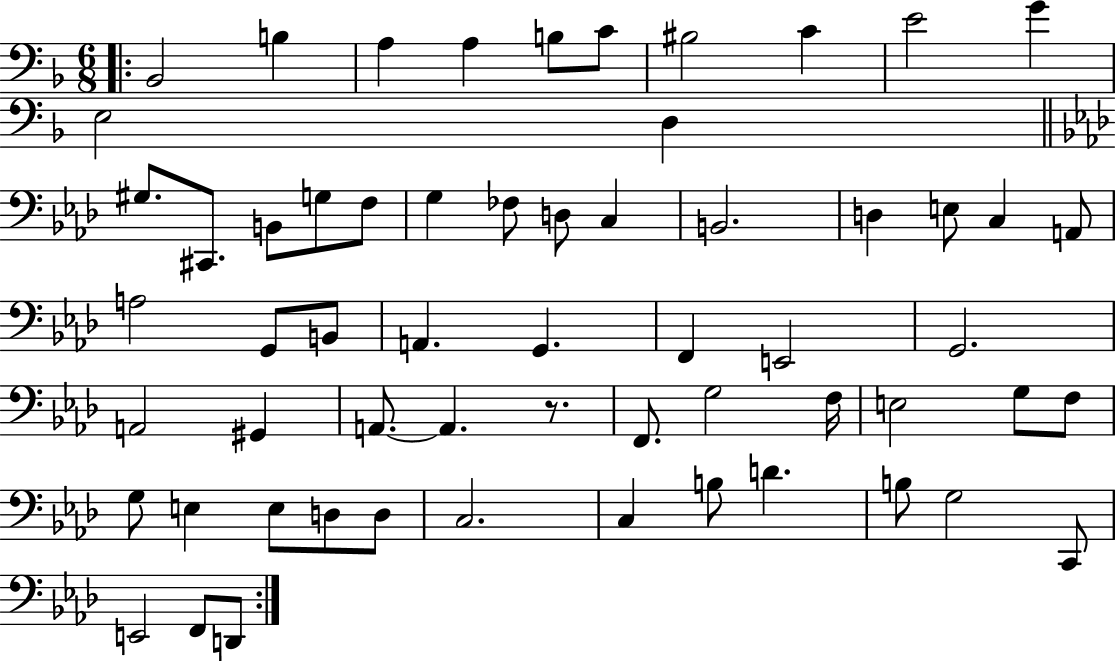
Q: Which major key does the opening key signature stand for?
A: F major